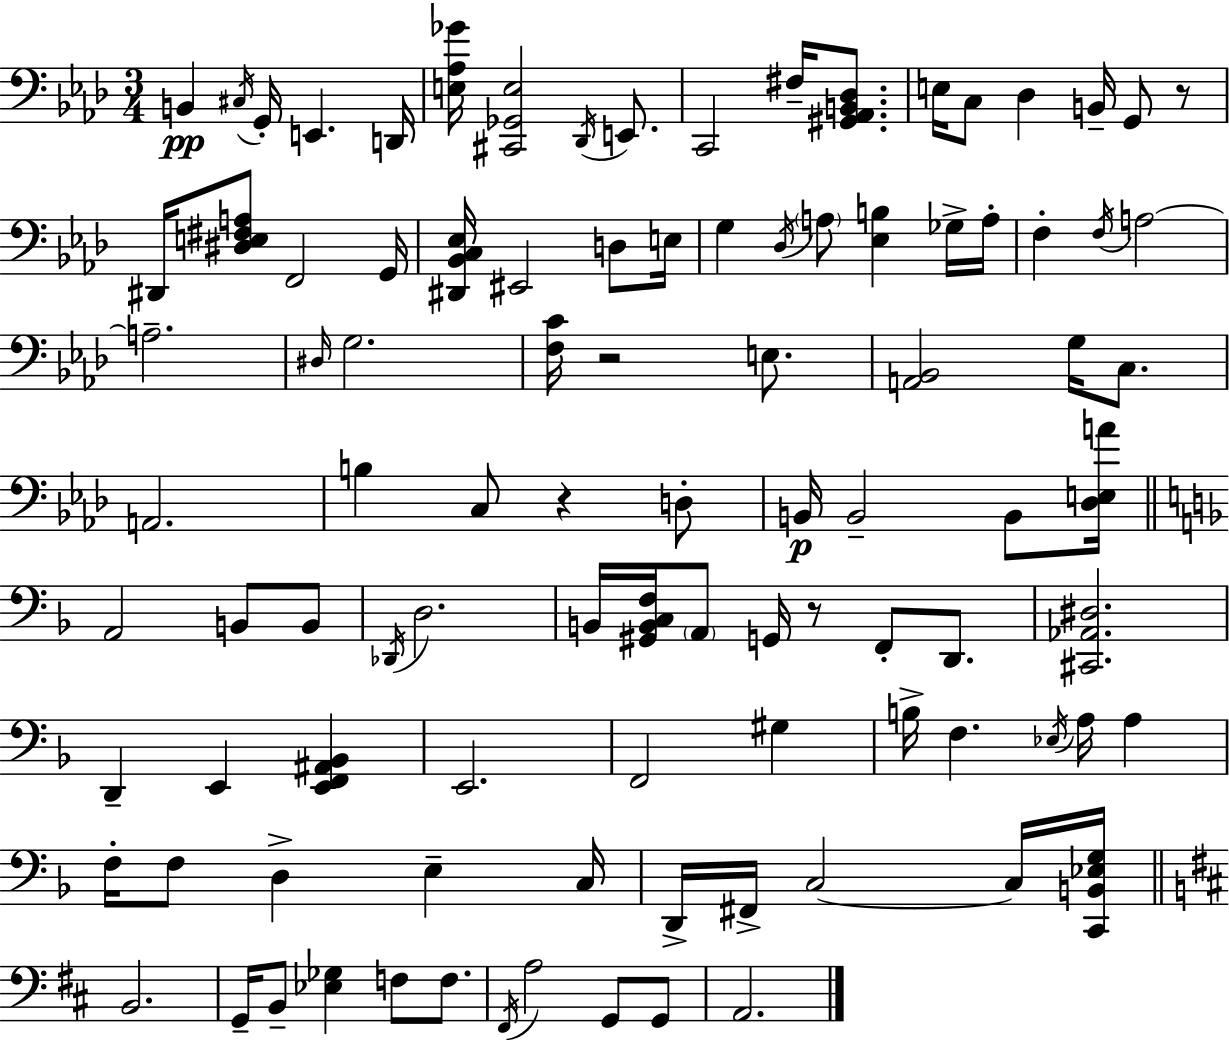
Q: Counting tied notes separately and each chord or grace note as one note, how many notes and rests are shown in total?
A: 98